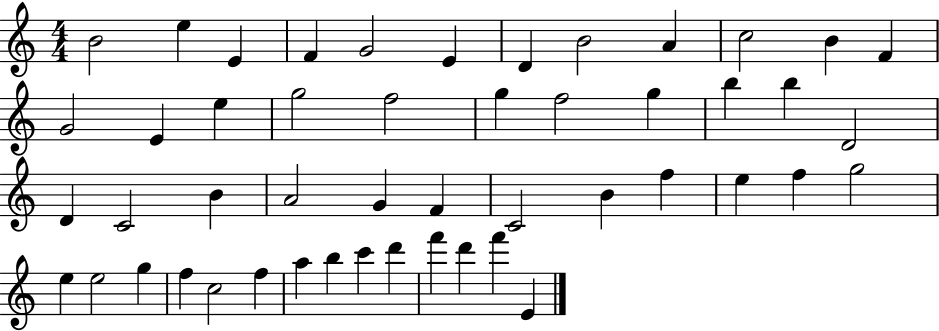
B4/h E5/q E4/q F4/q G4/h E4/q D4/q B4/h A4/q C5/h B4/q F4/q G4/h E4/q E5/q G5/h F5/h G5/q F5/h G5/q B5/q B5/q D4/h D4/q C4/h B4/q A4/h G4/q F4/q C4/h B4/q F5/q E5/q F5/q G5/h E5/q E5/h G5/q F5/q C5/h F5/q A5/q B5/q C6/q D6/q F6/q D6/q F6/q E4/q